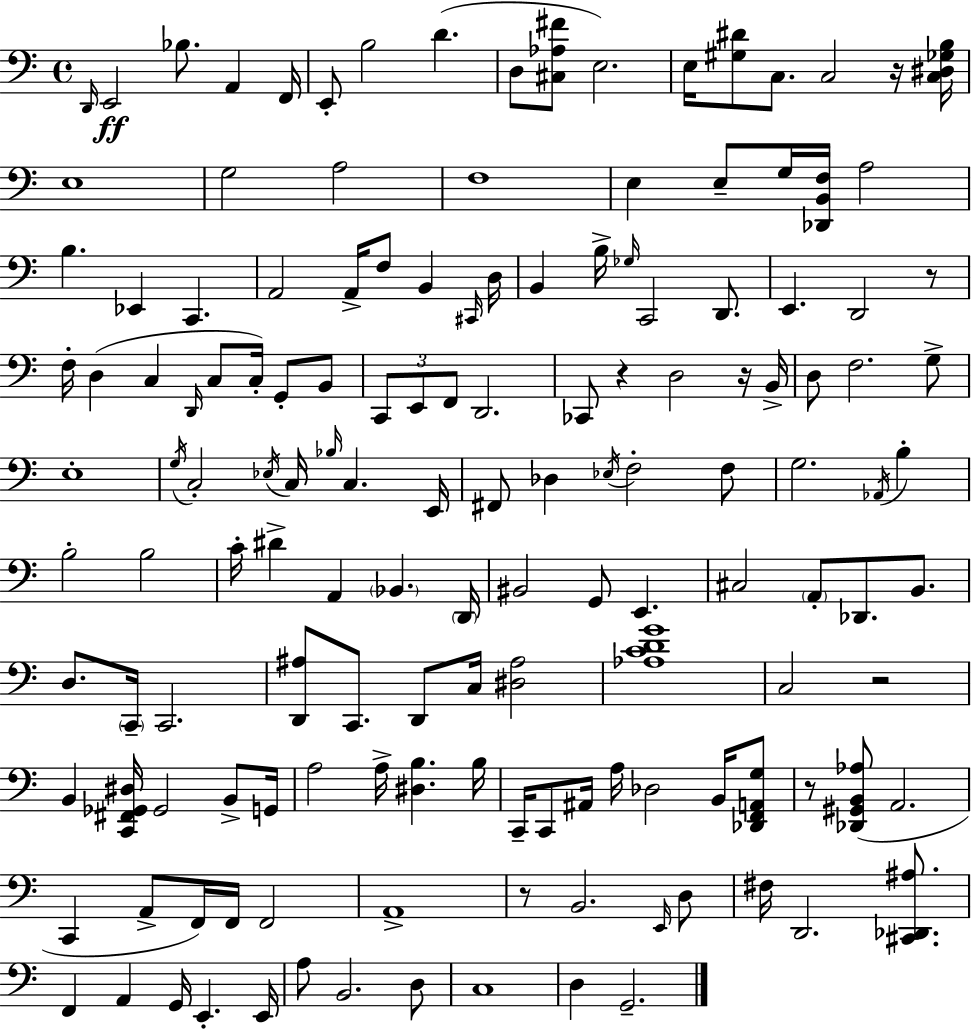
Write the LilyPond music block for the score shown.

{
  \clef bass
  \time 4/4
  \defaultTimeSignature
  \key c \major
  \grace { d,16 }\ff e,2 bes8. a,4 f,16 | e,8-. b2 d'4.( | d8 <cis aes fis'>8 e2.) | e16 <gis dis'>8 c8. c2 r16 <c dis ges b>16 | \break e1 | g2 a2 | f1 | e4 e8-- g16 <des, b, f>16 a2 | \break b4. ees,4 c,4. | a,2 a,16-> f8 b,4 \grace { cis,16 } d16 | b,4 b16-> \grace { ges16 } c,2 d,8. | e,4. d,2 r8 | \break f16-. d4( c4 \grace { d,16 } c8 c16-.) g,8-. b,8 | \tuplet 3/2 { c,8 e,8 f,8 } d,2. | ces,8 r4 d2 r16 b,16-> | d8 f2. g8-> | \break e1-. | \acciaccatura { g16 } c2-. \acciaccatura { ees16 } c16 \grace { bes16 } c4. e,16 | fis,8 des4 \acciaccatura { ees16 } f2-. f8 | g2. \acciaccatura { aes,16 } b4-. | \break b2-. b2 | c'16-. dis'4-> a,4 \parenthesize bes,4. \parenthesize d,16 | bis,2 g,8 e,4. | cis2 \parenthesize a,8-. des,8. b,8. | \break d8. \parenthesize c,16-- c,2. | <d, ais>8 c,8. d,8 c16 <dis ais>2 | <aes c' d' g'>1 | c2 r2 | \break b,4 <c, fis, ges, dis>16 ges,2 b,8-> g,16 | a2 a16-> <dis b>4. b16 | c,16-- c,8 ais,16 a16 des2 b,16 <des, f, a, g>8 | r8 <des, gis, b, aes>8( a,2. | \break c,4 a,8-> f,16) f,16 f,2 | a,1-> | r8 b,2. \grace { e,16 } d8 | fis16 d,2. <cis, des, ais>8. | \break f,4 a,4 g,16 e,4.-. e,16 | a8 b,2. d8 | c1 | d4 g,2.-- | \break \bar "|."
}